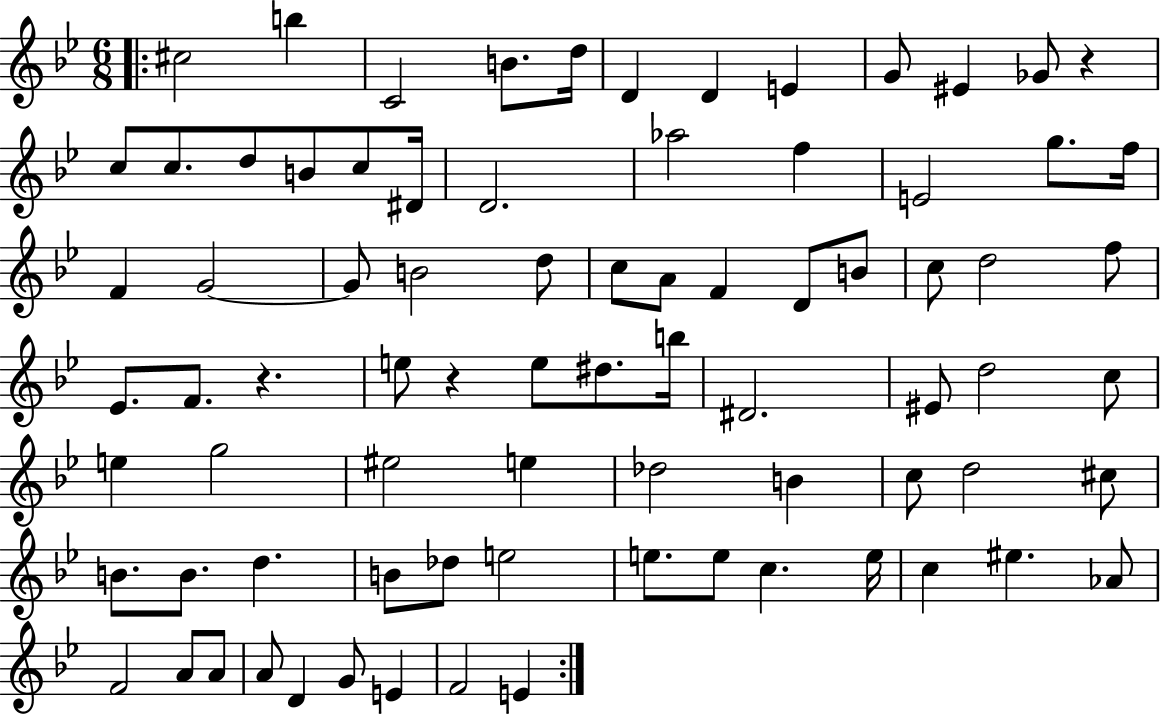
C#5/h B5/q C4/h B4/e. D5/s D4/q D4/q E4/q G4/e E#4/q Gb4/e R/q C5/e C5/e. D5/e B4/e C5/e D#4/s D4/h. Ab5/h F5/q E4/h G5/e. F5/s F4/q G4/h G4/e B4/h D5/e C5/e A4/e F4/q D4/e B4/e C5/e D5/h F5/e Eb4/e. F4/e. R/q. E5/e R/q E5/e D#5/e. B5/s D#4/h. E#4/e D5/h C5/e E5/q G5/h E#5/h E5/q Db5/h B4/q C5/e D5/h C#5/e B4/e. B4/e. D5/q. B4/e Db5/e E5/h E5/e. E5/e C5/q. E5/s C5/q E#5/q. Ab4/e F4/h A4/e A4/e A4/e D4/q G4/e E4/q F4/h E4/q